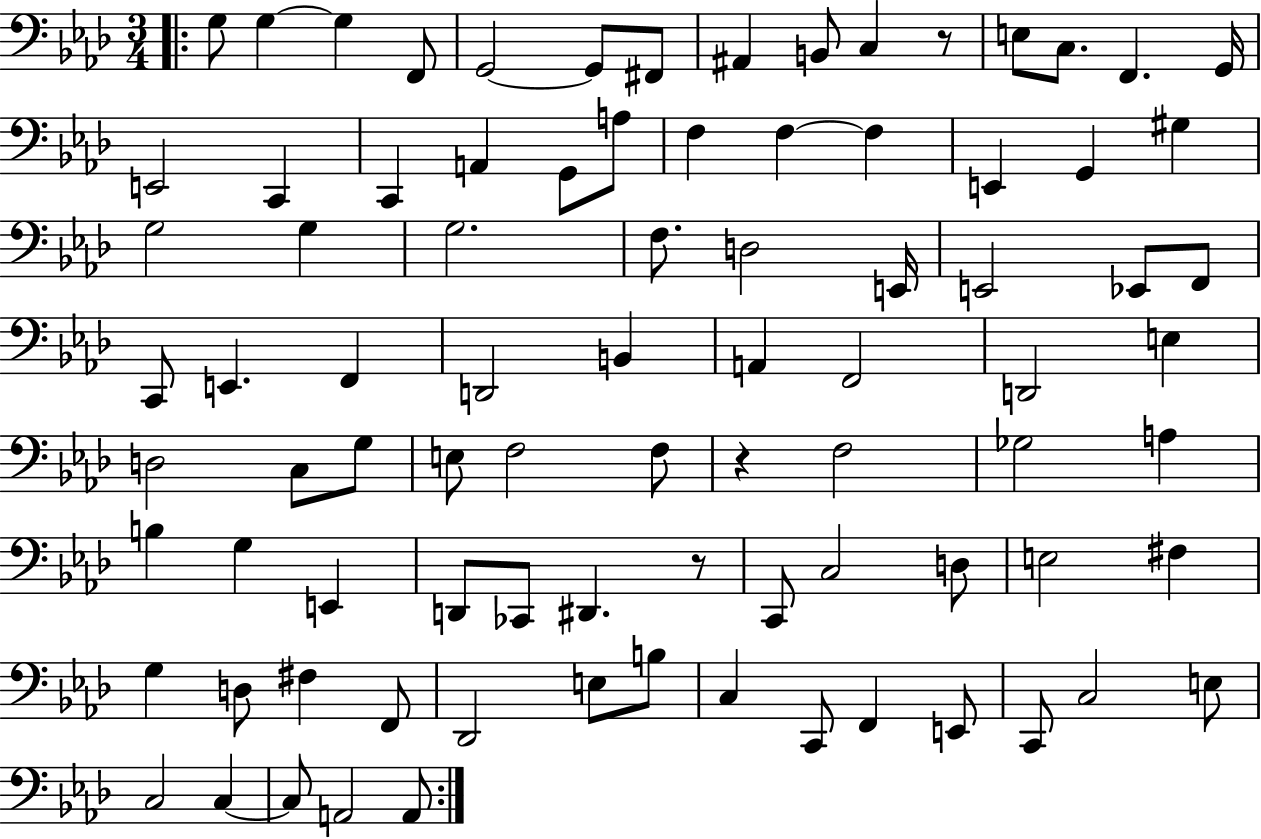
G3/e G3/q G3/q F2/e G2/h G2/e F#2/e A#2/q B2/e C3/q R/e E3/e C3/e. F2/q. G2/s E2/h C2/q C2/q A2/q G2/e A3/e F3/q F3/q F3/q E2/q G2/q G#3/q G3/h G3/q G3/h. F3/e. D3/h E2/s E2/h Eb2/e F2/e C2/e E2/q. F2/q D2/h B2/q A2/q F2/h D2/h E3/q D3/h C3/e G3/e E3/e F3/h F3/e R/q F3/h Gb3/h A3/q B3/q G3/q E2/q D2/e Cb2/e D#2/q. R/e C2/e C3/h D3/e E3/h F#3/q G3/q D3/e F#3/q F2/e Db2/h E3/e B3/e C3/q C2/e F2/q E2/e C2/e C3/h E3/e C3/h C3/q C3/e A2/h A2/e